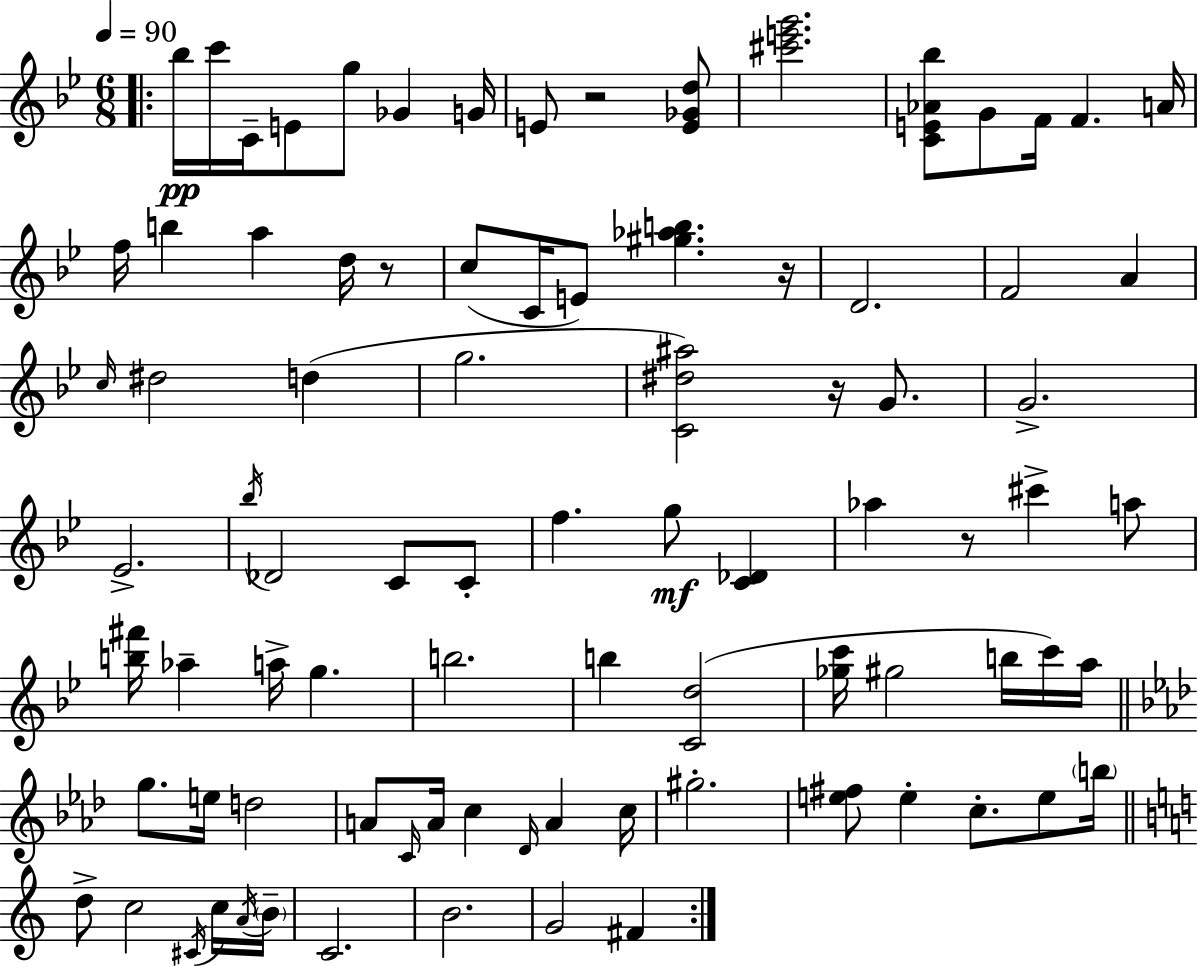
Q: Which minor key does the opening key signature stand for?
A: G minor